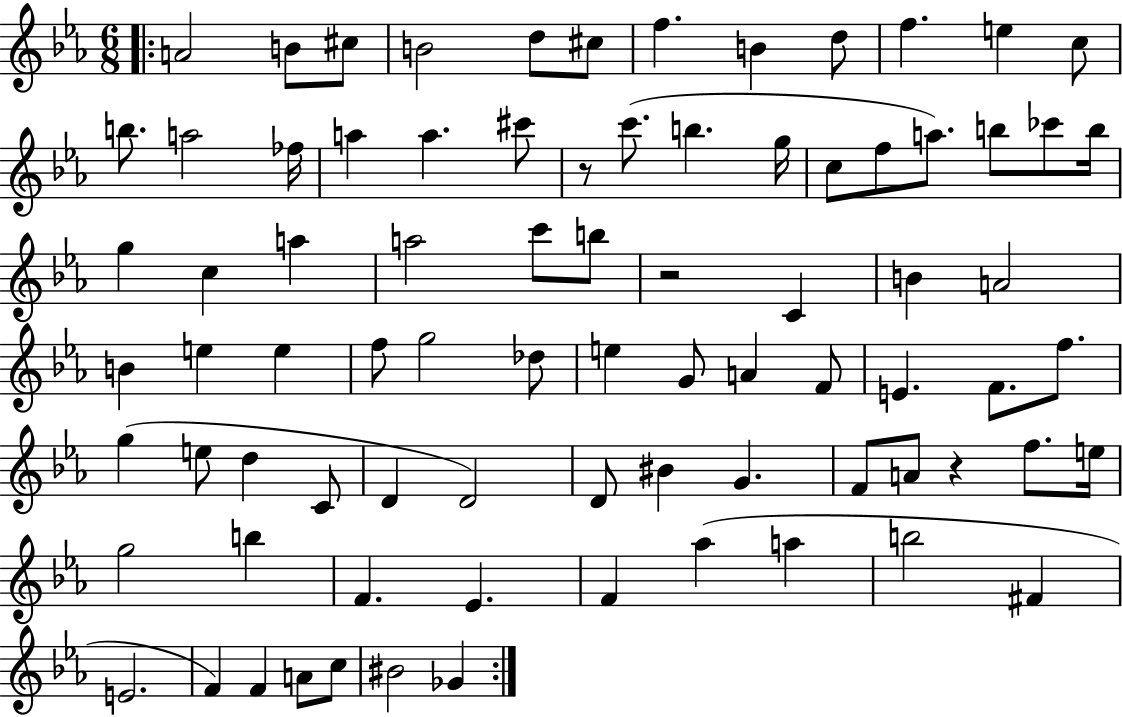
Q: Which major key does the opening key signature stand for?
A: Eb major